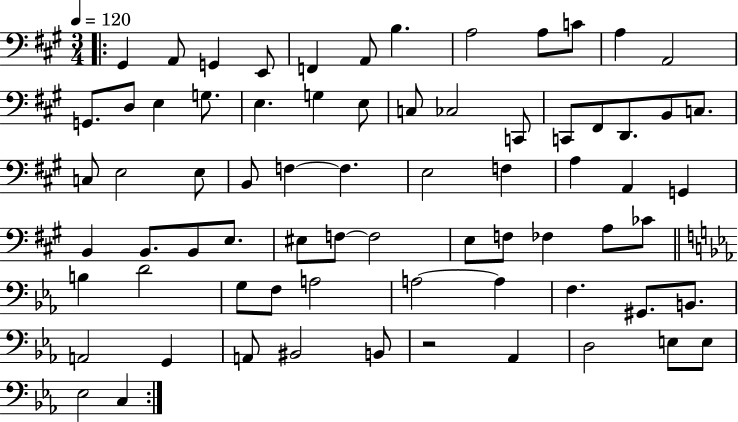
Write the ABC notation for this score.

X:1
T:
M:3/4
L:1/8
Q:1/4=120
K:A clef=bass
|: G,,2 A,, =G,,2 E,, | =F,,2 A,, B,3 | A,4 A, =C | A,2 A,,4 |
=G,,3/2 D, E,2 =G,3/2 | E,3 =G,2 E, | =C, _C,4 =C,, | =C,, F,, D,,3/2 B,, =C,3/2 |
=C, E,4 E, | B,, =F,2- =F,3 | E,4 =F,2 | A,2 A,,2 =G,,2 |
B,,2 B,,3/2 B,, E,3/2 | ^E, =F,- =F,4 | E, =F, _F,2 A, _C ||
K:Eb clef=bass
=B,2 D4 | G, F, =A,4 | =A,4- =A,2 | F,3 ^G,,3/2 =B,,3/2 |
=A,,4 G,,2 | =A,, ^B,,4 =B,, | z4 A,,2 | D,4 =E, =E, |
E,4 C,2 :|